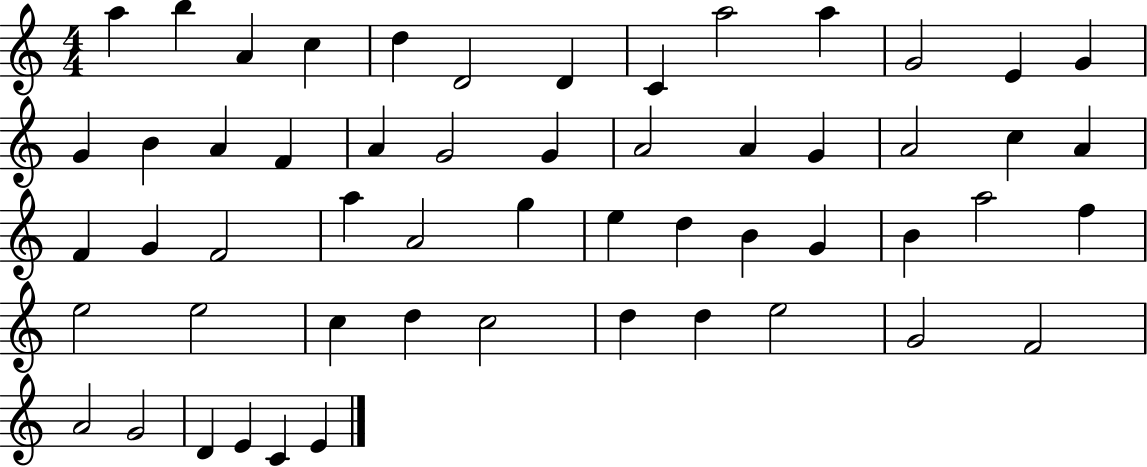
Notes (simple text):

A5/q B5/q A4/q C5/q D5/q D4/h D4/q C4/q A5/h A5/q G4/h E4/q G4/q G4/q B4/q A4/q F4/q A4/q G4/h G4/q A4/h A4/q G4/q A4/h C5/q A4/q F4/q G4/q F4/h A5/q A4/h G5/q E5/q D5/q B4/q G4/q B4/q A5/h F5/q E5/h E5/h C5/q D5/q C5/h D5/q D5/q E5/h G4/h F4/h A4/h G4/h D4/q E4/q C4/q E4/q